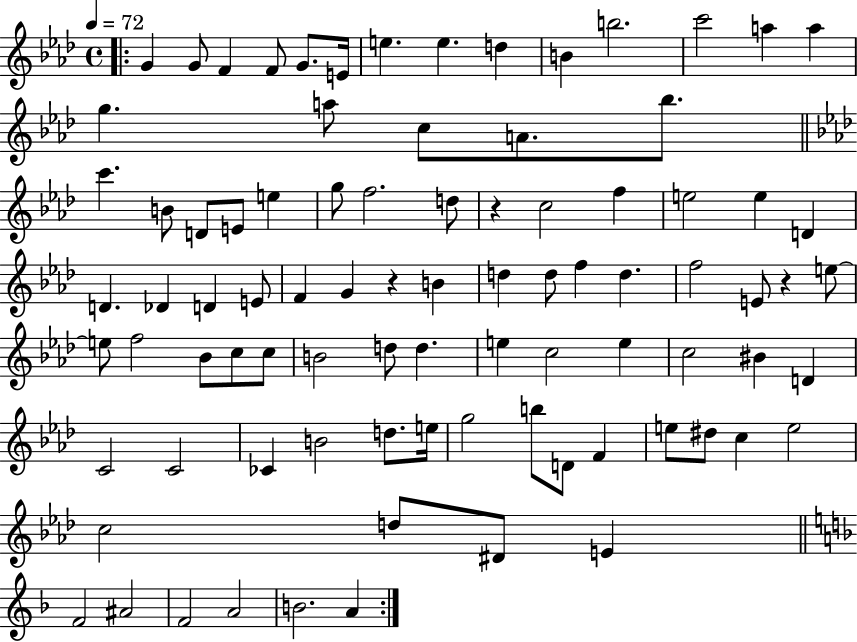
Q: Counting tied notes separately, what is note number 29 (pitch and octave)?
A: F5